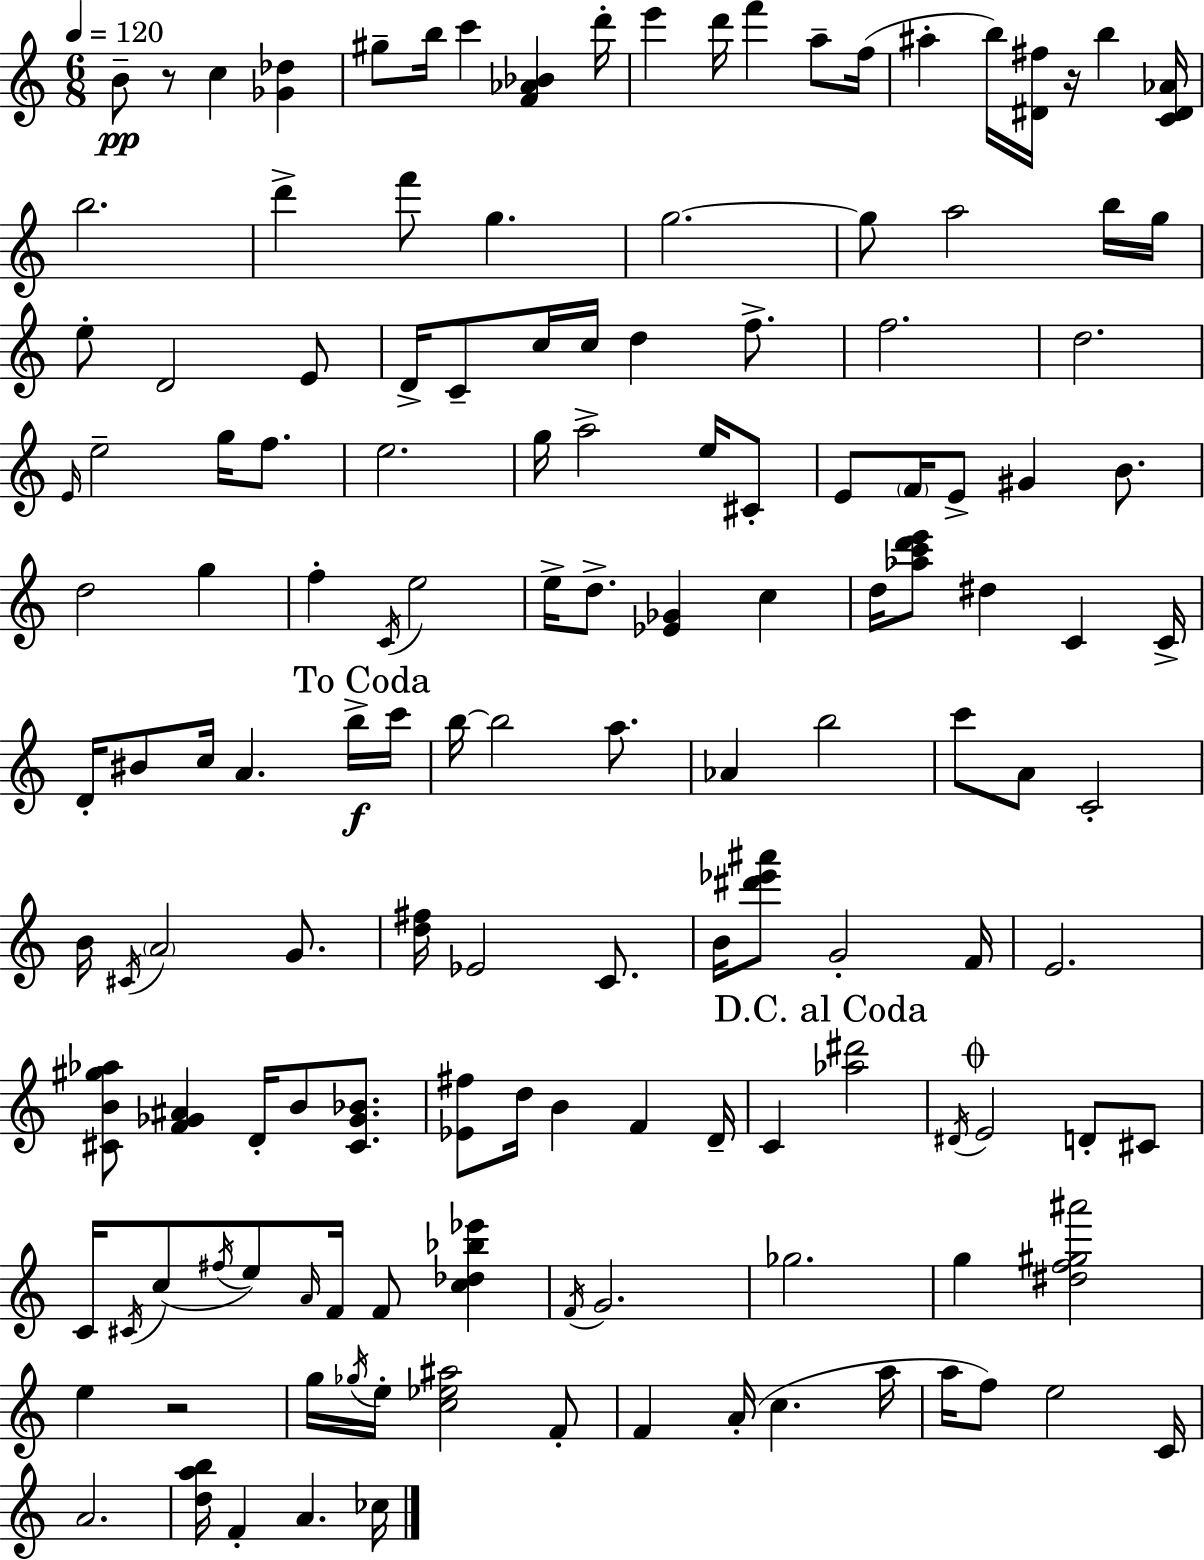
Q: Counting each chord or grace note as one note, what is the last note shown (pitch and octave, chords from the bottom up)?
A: Cb5